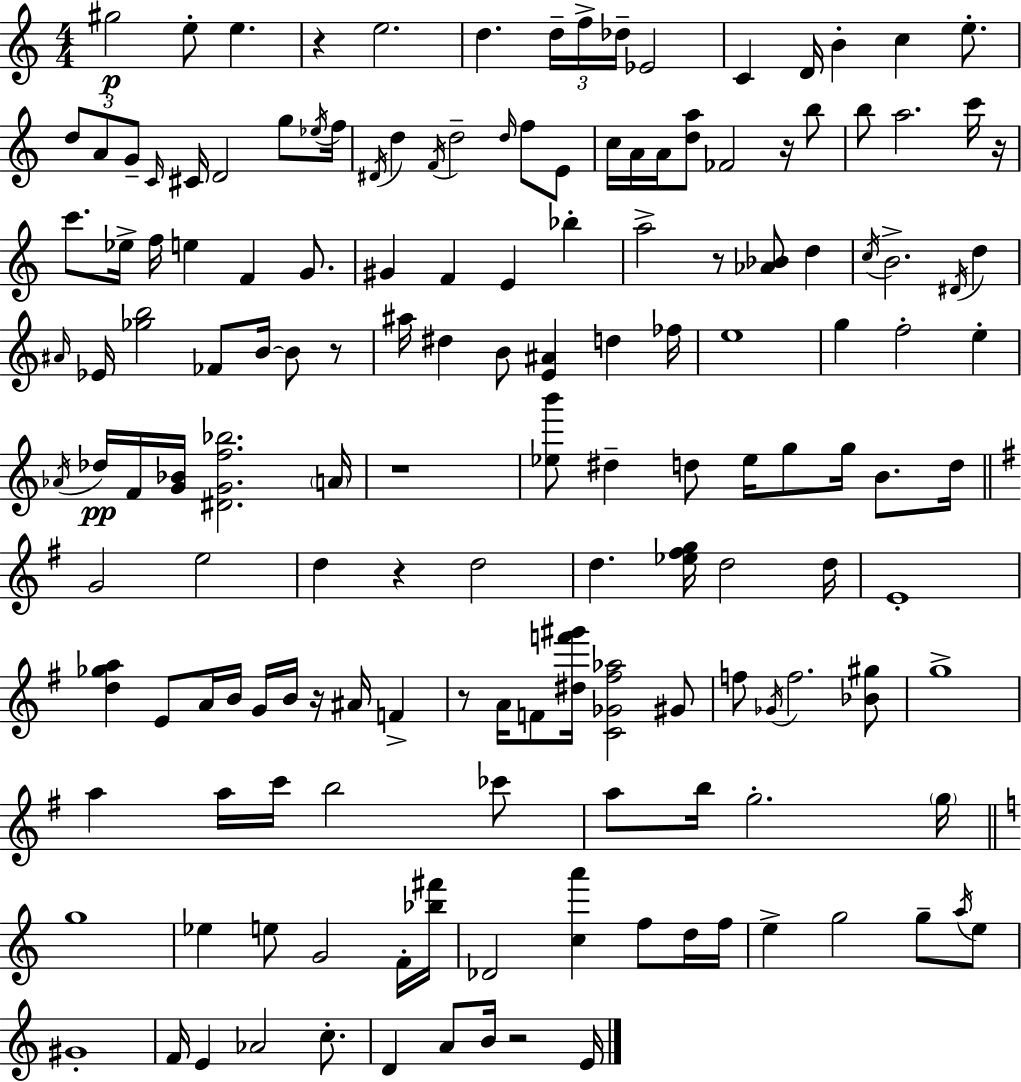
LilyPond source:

{
  \clef treble
  \numericTimeSignature
  \time 4/4
  \key a \minor
  gis''2\p e''8-. e''4. | r4 e''2. | d''4. \tuplet 3/2 { d''16-- f''16-> des''16-- } ees'2 | c'4 d'16 b'4-. c''4 e''8.-. | \break \tuplet 3/2 { d''8 a'8 g'8-- } \grace { c'16 } cis'16 d'2 g''8 \acciaccatura { ees''16 } f''16 | \acciaccatura { dis'16 } d''4 \acciaccatura { f'16 } d''2-- \grace { d''16 } f''8 e'8 | c''16 a'16 a'16 <d'' a''>8 fes'2 r16 b''8 | b''8 a''2. c'''16 r16 | \break c'''8. ees''16-> f''16 e''4 f'4 g'8. | gis'4 f'4 e'4 bes''4-. | a''2-> r8 <aes' bes'>8 d''4 | \acciaccatura { c''16 } b'2.-> \acciaccatura { dis'16 } d''4 | \break \grace { ais'16 } ees'16 <ges'' b''>2 fes'8 b'16~ b'8 r8 | ais''16 dis''4 b'8 <e' ais'>4 d''4 fes''16 | e''1 | g''4 f''2-. e''4-. | \break \acciaccatura { aes'16 } des''16\pp f'16 <g' bes'>16 <dis' g' f'' bes''>2. \parenthesize a'16 | r1 | <ees'' b'''>8 dis''4-- d''8 ees''16 g''8 g''16 b'8. d''16 | \bar "||" \break \key g \major g'2 e''2 | d''4 r4 d''2 | d''4. <ees'' fis'' g''>16 d''2 d''16 | e'1-. | \break <d'' ges'' a''>4 e'8 a'16 b'16 g'16 b'16 r16 ais'16 f'4-> | r8 a'16 f'8 <dis'' f''' gis'''>16 <c' ges' fis'' aes''>2 gis'8 | f''8 \acciaccatura { ges'16 } f''2. <bes' gis''>8 | g''1-> | \break a''4 a''16 c'''16 b''2 ces'''8 | a''8 b''16 g''2.-. \parenthesize g''16 | \bar "||" \break \key c \major g''1 | ees''4 e''8 g'2 f'16-. <bes'' fis'''>16 | des'2 <c'' a'''>4 f''8 d''16 f''16 | e''4-> g''2 g''8-- \acciaccatura { a''16 } e''8 | \break gis'1-. | f'16 e'4 aes'2 c''8.-. | d'4 a'8 b'16 r2 e'16 | \bar "|."
}